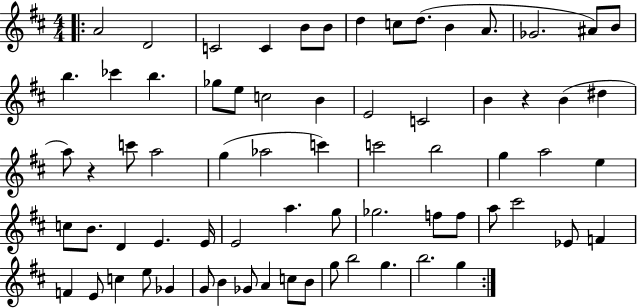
X:1
T:
M:4/4
L:1/8
K:D
|: A4 D4 | =C4 =C2 B B | d2 =c (d3/2 B2 A3/2 | _G6 ^A) B |
b3 _c'2 b3 | _g e =c4 B2 | E4 =C4 | B2 z2 (B2 ^d2 |
a) z2 =c' a4 | (g2 _a4 =c'2) | =c'4 b4 | g2 a4 e2 |
=c B3/2 D2 E3 E/2 | E4 a3 g | _g6 =f =f | a c'4 _E =F2 |
=F2 E =c2 e _G2 | G B2 _G A2 =c B | g b4 g3 | b6 g2 :|